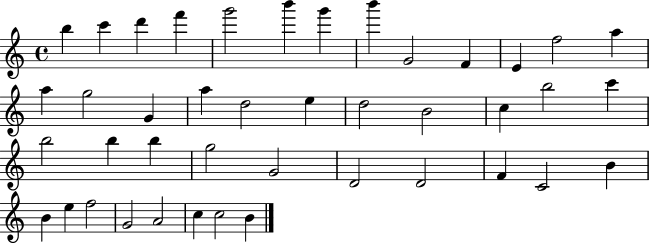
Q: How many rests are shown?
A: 0